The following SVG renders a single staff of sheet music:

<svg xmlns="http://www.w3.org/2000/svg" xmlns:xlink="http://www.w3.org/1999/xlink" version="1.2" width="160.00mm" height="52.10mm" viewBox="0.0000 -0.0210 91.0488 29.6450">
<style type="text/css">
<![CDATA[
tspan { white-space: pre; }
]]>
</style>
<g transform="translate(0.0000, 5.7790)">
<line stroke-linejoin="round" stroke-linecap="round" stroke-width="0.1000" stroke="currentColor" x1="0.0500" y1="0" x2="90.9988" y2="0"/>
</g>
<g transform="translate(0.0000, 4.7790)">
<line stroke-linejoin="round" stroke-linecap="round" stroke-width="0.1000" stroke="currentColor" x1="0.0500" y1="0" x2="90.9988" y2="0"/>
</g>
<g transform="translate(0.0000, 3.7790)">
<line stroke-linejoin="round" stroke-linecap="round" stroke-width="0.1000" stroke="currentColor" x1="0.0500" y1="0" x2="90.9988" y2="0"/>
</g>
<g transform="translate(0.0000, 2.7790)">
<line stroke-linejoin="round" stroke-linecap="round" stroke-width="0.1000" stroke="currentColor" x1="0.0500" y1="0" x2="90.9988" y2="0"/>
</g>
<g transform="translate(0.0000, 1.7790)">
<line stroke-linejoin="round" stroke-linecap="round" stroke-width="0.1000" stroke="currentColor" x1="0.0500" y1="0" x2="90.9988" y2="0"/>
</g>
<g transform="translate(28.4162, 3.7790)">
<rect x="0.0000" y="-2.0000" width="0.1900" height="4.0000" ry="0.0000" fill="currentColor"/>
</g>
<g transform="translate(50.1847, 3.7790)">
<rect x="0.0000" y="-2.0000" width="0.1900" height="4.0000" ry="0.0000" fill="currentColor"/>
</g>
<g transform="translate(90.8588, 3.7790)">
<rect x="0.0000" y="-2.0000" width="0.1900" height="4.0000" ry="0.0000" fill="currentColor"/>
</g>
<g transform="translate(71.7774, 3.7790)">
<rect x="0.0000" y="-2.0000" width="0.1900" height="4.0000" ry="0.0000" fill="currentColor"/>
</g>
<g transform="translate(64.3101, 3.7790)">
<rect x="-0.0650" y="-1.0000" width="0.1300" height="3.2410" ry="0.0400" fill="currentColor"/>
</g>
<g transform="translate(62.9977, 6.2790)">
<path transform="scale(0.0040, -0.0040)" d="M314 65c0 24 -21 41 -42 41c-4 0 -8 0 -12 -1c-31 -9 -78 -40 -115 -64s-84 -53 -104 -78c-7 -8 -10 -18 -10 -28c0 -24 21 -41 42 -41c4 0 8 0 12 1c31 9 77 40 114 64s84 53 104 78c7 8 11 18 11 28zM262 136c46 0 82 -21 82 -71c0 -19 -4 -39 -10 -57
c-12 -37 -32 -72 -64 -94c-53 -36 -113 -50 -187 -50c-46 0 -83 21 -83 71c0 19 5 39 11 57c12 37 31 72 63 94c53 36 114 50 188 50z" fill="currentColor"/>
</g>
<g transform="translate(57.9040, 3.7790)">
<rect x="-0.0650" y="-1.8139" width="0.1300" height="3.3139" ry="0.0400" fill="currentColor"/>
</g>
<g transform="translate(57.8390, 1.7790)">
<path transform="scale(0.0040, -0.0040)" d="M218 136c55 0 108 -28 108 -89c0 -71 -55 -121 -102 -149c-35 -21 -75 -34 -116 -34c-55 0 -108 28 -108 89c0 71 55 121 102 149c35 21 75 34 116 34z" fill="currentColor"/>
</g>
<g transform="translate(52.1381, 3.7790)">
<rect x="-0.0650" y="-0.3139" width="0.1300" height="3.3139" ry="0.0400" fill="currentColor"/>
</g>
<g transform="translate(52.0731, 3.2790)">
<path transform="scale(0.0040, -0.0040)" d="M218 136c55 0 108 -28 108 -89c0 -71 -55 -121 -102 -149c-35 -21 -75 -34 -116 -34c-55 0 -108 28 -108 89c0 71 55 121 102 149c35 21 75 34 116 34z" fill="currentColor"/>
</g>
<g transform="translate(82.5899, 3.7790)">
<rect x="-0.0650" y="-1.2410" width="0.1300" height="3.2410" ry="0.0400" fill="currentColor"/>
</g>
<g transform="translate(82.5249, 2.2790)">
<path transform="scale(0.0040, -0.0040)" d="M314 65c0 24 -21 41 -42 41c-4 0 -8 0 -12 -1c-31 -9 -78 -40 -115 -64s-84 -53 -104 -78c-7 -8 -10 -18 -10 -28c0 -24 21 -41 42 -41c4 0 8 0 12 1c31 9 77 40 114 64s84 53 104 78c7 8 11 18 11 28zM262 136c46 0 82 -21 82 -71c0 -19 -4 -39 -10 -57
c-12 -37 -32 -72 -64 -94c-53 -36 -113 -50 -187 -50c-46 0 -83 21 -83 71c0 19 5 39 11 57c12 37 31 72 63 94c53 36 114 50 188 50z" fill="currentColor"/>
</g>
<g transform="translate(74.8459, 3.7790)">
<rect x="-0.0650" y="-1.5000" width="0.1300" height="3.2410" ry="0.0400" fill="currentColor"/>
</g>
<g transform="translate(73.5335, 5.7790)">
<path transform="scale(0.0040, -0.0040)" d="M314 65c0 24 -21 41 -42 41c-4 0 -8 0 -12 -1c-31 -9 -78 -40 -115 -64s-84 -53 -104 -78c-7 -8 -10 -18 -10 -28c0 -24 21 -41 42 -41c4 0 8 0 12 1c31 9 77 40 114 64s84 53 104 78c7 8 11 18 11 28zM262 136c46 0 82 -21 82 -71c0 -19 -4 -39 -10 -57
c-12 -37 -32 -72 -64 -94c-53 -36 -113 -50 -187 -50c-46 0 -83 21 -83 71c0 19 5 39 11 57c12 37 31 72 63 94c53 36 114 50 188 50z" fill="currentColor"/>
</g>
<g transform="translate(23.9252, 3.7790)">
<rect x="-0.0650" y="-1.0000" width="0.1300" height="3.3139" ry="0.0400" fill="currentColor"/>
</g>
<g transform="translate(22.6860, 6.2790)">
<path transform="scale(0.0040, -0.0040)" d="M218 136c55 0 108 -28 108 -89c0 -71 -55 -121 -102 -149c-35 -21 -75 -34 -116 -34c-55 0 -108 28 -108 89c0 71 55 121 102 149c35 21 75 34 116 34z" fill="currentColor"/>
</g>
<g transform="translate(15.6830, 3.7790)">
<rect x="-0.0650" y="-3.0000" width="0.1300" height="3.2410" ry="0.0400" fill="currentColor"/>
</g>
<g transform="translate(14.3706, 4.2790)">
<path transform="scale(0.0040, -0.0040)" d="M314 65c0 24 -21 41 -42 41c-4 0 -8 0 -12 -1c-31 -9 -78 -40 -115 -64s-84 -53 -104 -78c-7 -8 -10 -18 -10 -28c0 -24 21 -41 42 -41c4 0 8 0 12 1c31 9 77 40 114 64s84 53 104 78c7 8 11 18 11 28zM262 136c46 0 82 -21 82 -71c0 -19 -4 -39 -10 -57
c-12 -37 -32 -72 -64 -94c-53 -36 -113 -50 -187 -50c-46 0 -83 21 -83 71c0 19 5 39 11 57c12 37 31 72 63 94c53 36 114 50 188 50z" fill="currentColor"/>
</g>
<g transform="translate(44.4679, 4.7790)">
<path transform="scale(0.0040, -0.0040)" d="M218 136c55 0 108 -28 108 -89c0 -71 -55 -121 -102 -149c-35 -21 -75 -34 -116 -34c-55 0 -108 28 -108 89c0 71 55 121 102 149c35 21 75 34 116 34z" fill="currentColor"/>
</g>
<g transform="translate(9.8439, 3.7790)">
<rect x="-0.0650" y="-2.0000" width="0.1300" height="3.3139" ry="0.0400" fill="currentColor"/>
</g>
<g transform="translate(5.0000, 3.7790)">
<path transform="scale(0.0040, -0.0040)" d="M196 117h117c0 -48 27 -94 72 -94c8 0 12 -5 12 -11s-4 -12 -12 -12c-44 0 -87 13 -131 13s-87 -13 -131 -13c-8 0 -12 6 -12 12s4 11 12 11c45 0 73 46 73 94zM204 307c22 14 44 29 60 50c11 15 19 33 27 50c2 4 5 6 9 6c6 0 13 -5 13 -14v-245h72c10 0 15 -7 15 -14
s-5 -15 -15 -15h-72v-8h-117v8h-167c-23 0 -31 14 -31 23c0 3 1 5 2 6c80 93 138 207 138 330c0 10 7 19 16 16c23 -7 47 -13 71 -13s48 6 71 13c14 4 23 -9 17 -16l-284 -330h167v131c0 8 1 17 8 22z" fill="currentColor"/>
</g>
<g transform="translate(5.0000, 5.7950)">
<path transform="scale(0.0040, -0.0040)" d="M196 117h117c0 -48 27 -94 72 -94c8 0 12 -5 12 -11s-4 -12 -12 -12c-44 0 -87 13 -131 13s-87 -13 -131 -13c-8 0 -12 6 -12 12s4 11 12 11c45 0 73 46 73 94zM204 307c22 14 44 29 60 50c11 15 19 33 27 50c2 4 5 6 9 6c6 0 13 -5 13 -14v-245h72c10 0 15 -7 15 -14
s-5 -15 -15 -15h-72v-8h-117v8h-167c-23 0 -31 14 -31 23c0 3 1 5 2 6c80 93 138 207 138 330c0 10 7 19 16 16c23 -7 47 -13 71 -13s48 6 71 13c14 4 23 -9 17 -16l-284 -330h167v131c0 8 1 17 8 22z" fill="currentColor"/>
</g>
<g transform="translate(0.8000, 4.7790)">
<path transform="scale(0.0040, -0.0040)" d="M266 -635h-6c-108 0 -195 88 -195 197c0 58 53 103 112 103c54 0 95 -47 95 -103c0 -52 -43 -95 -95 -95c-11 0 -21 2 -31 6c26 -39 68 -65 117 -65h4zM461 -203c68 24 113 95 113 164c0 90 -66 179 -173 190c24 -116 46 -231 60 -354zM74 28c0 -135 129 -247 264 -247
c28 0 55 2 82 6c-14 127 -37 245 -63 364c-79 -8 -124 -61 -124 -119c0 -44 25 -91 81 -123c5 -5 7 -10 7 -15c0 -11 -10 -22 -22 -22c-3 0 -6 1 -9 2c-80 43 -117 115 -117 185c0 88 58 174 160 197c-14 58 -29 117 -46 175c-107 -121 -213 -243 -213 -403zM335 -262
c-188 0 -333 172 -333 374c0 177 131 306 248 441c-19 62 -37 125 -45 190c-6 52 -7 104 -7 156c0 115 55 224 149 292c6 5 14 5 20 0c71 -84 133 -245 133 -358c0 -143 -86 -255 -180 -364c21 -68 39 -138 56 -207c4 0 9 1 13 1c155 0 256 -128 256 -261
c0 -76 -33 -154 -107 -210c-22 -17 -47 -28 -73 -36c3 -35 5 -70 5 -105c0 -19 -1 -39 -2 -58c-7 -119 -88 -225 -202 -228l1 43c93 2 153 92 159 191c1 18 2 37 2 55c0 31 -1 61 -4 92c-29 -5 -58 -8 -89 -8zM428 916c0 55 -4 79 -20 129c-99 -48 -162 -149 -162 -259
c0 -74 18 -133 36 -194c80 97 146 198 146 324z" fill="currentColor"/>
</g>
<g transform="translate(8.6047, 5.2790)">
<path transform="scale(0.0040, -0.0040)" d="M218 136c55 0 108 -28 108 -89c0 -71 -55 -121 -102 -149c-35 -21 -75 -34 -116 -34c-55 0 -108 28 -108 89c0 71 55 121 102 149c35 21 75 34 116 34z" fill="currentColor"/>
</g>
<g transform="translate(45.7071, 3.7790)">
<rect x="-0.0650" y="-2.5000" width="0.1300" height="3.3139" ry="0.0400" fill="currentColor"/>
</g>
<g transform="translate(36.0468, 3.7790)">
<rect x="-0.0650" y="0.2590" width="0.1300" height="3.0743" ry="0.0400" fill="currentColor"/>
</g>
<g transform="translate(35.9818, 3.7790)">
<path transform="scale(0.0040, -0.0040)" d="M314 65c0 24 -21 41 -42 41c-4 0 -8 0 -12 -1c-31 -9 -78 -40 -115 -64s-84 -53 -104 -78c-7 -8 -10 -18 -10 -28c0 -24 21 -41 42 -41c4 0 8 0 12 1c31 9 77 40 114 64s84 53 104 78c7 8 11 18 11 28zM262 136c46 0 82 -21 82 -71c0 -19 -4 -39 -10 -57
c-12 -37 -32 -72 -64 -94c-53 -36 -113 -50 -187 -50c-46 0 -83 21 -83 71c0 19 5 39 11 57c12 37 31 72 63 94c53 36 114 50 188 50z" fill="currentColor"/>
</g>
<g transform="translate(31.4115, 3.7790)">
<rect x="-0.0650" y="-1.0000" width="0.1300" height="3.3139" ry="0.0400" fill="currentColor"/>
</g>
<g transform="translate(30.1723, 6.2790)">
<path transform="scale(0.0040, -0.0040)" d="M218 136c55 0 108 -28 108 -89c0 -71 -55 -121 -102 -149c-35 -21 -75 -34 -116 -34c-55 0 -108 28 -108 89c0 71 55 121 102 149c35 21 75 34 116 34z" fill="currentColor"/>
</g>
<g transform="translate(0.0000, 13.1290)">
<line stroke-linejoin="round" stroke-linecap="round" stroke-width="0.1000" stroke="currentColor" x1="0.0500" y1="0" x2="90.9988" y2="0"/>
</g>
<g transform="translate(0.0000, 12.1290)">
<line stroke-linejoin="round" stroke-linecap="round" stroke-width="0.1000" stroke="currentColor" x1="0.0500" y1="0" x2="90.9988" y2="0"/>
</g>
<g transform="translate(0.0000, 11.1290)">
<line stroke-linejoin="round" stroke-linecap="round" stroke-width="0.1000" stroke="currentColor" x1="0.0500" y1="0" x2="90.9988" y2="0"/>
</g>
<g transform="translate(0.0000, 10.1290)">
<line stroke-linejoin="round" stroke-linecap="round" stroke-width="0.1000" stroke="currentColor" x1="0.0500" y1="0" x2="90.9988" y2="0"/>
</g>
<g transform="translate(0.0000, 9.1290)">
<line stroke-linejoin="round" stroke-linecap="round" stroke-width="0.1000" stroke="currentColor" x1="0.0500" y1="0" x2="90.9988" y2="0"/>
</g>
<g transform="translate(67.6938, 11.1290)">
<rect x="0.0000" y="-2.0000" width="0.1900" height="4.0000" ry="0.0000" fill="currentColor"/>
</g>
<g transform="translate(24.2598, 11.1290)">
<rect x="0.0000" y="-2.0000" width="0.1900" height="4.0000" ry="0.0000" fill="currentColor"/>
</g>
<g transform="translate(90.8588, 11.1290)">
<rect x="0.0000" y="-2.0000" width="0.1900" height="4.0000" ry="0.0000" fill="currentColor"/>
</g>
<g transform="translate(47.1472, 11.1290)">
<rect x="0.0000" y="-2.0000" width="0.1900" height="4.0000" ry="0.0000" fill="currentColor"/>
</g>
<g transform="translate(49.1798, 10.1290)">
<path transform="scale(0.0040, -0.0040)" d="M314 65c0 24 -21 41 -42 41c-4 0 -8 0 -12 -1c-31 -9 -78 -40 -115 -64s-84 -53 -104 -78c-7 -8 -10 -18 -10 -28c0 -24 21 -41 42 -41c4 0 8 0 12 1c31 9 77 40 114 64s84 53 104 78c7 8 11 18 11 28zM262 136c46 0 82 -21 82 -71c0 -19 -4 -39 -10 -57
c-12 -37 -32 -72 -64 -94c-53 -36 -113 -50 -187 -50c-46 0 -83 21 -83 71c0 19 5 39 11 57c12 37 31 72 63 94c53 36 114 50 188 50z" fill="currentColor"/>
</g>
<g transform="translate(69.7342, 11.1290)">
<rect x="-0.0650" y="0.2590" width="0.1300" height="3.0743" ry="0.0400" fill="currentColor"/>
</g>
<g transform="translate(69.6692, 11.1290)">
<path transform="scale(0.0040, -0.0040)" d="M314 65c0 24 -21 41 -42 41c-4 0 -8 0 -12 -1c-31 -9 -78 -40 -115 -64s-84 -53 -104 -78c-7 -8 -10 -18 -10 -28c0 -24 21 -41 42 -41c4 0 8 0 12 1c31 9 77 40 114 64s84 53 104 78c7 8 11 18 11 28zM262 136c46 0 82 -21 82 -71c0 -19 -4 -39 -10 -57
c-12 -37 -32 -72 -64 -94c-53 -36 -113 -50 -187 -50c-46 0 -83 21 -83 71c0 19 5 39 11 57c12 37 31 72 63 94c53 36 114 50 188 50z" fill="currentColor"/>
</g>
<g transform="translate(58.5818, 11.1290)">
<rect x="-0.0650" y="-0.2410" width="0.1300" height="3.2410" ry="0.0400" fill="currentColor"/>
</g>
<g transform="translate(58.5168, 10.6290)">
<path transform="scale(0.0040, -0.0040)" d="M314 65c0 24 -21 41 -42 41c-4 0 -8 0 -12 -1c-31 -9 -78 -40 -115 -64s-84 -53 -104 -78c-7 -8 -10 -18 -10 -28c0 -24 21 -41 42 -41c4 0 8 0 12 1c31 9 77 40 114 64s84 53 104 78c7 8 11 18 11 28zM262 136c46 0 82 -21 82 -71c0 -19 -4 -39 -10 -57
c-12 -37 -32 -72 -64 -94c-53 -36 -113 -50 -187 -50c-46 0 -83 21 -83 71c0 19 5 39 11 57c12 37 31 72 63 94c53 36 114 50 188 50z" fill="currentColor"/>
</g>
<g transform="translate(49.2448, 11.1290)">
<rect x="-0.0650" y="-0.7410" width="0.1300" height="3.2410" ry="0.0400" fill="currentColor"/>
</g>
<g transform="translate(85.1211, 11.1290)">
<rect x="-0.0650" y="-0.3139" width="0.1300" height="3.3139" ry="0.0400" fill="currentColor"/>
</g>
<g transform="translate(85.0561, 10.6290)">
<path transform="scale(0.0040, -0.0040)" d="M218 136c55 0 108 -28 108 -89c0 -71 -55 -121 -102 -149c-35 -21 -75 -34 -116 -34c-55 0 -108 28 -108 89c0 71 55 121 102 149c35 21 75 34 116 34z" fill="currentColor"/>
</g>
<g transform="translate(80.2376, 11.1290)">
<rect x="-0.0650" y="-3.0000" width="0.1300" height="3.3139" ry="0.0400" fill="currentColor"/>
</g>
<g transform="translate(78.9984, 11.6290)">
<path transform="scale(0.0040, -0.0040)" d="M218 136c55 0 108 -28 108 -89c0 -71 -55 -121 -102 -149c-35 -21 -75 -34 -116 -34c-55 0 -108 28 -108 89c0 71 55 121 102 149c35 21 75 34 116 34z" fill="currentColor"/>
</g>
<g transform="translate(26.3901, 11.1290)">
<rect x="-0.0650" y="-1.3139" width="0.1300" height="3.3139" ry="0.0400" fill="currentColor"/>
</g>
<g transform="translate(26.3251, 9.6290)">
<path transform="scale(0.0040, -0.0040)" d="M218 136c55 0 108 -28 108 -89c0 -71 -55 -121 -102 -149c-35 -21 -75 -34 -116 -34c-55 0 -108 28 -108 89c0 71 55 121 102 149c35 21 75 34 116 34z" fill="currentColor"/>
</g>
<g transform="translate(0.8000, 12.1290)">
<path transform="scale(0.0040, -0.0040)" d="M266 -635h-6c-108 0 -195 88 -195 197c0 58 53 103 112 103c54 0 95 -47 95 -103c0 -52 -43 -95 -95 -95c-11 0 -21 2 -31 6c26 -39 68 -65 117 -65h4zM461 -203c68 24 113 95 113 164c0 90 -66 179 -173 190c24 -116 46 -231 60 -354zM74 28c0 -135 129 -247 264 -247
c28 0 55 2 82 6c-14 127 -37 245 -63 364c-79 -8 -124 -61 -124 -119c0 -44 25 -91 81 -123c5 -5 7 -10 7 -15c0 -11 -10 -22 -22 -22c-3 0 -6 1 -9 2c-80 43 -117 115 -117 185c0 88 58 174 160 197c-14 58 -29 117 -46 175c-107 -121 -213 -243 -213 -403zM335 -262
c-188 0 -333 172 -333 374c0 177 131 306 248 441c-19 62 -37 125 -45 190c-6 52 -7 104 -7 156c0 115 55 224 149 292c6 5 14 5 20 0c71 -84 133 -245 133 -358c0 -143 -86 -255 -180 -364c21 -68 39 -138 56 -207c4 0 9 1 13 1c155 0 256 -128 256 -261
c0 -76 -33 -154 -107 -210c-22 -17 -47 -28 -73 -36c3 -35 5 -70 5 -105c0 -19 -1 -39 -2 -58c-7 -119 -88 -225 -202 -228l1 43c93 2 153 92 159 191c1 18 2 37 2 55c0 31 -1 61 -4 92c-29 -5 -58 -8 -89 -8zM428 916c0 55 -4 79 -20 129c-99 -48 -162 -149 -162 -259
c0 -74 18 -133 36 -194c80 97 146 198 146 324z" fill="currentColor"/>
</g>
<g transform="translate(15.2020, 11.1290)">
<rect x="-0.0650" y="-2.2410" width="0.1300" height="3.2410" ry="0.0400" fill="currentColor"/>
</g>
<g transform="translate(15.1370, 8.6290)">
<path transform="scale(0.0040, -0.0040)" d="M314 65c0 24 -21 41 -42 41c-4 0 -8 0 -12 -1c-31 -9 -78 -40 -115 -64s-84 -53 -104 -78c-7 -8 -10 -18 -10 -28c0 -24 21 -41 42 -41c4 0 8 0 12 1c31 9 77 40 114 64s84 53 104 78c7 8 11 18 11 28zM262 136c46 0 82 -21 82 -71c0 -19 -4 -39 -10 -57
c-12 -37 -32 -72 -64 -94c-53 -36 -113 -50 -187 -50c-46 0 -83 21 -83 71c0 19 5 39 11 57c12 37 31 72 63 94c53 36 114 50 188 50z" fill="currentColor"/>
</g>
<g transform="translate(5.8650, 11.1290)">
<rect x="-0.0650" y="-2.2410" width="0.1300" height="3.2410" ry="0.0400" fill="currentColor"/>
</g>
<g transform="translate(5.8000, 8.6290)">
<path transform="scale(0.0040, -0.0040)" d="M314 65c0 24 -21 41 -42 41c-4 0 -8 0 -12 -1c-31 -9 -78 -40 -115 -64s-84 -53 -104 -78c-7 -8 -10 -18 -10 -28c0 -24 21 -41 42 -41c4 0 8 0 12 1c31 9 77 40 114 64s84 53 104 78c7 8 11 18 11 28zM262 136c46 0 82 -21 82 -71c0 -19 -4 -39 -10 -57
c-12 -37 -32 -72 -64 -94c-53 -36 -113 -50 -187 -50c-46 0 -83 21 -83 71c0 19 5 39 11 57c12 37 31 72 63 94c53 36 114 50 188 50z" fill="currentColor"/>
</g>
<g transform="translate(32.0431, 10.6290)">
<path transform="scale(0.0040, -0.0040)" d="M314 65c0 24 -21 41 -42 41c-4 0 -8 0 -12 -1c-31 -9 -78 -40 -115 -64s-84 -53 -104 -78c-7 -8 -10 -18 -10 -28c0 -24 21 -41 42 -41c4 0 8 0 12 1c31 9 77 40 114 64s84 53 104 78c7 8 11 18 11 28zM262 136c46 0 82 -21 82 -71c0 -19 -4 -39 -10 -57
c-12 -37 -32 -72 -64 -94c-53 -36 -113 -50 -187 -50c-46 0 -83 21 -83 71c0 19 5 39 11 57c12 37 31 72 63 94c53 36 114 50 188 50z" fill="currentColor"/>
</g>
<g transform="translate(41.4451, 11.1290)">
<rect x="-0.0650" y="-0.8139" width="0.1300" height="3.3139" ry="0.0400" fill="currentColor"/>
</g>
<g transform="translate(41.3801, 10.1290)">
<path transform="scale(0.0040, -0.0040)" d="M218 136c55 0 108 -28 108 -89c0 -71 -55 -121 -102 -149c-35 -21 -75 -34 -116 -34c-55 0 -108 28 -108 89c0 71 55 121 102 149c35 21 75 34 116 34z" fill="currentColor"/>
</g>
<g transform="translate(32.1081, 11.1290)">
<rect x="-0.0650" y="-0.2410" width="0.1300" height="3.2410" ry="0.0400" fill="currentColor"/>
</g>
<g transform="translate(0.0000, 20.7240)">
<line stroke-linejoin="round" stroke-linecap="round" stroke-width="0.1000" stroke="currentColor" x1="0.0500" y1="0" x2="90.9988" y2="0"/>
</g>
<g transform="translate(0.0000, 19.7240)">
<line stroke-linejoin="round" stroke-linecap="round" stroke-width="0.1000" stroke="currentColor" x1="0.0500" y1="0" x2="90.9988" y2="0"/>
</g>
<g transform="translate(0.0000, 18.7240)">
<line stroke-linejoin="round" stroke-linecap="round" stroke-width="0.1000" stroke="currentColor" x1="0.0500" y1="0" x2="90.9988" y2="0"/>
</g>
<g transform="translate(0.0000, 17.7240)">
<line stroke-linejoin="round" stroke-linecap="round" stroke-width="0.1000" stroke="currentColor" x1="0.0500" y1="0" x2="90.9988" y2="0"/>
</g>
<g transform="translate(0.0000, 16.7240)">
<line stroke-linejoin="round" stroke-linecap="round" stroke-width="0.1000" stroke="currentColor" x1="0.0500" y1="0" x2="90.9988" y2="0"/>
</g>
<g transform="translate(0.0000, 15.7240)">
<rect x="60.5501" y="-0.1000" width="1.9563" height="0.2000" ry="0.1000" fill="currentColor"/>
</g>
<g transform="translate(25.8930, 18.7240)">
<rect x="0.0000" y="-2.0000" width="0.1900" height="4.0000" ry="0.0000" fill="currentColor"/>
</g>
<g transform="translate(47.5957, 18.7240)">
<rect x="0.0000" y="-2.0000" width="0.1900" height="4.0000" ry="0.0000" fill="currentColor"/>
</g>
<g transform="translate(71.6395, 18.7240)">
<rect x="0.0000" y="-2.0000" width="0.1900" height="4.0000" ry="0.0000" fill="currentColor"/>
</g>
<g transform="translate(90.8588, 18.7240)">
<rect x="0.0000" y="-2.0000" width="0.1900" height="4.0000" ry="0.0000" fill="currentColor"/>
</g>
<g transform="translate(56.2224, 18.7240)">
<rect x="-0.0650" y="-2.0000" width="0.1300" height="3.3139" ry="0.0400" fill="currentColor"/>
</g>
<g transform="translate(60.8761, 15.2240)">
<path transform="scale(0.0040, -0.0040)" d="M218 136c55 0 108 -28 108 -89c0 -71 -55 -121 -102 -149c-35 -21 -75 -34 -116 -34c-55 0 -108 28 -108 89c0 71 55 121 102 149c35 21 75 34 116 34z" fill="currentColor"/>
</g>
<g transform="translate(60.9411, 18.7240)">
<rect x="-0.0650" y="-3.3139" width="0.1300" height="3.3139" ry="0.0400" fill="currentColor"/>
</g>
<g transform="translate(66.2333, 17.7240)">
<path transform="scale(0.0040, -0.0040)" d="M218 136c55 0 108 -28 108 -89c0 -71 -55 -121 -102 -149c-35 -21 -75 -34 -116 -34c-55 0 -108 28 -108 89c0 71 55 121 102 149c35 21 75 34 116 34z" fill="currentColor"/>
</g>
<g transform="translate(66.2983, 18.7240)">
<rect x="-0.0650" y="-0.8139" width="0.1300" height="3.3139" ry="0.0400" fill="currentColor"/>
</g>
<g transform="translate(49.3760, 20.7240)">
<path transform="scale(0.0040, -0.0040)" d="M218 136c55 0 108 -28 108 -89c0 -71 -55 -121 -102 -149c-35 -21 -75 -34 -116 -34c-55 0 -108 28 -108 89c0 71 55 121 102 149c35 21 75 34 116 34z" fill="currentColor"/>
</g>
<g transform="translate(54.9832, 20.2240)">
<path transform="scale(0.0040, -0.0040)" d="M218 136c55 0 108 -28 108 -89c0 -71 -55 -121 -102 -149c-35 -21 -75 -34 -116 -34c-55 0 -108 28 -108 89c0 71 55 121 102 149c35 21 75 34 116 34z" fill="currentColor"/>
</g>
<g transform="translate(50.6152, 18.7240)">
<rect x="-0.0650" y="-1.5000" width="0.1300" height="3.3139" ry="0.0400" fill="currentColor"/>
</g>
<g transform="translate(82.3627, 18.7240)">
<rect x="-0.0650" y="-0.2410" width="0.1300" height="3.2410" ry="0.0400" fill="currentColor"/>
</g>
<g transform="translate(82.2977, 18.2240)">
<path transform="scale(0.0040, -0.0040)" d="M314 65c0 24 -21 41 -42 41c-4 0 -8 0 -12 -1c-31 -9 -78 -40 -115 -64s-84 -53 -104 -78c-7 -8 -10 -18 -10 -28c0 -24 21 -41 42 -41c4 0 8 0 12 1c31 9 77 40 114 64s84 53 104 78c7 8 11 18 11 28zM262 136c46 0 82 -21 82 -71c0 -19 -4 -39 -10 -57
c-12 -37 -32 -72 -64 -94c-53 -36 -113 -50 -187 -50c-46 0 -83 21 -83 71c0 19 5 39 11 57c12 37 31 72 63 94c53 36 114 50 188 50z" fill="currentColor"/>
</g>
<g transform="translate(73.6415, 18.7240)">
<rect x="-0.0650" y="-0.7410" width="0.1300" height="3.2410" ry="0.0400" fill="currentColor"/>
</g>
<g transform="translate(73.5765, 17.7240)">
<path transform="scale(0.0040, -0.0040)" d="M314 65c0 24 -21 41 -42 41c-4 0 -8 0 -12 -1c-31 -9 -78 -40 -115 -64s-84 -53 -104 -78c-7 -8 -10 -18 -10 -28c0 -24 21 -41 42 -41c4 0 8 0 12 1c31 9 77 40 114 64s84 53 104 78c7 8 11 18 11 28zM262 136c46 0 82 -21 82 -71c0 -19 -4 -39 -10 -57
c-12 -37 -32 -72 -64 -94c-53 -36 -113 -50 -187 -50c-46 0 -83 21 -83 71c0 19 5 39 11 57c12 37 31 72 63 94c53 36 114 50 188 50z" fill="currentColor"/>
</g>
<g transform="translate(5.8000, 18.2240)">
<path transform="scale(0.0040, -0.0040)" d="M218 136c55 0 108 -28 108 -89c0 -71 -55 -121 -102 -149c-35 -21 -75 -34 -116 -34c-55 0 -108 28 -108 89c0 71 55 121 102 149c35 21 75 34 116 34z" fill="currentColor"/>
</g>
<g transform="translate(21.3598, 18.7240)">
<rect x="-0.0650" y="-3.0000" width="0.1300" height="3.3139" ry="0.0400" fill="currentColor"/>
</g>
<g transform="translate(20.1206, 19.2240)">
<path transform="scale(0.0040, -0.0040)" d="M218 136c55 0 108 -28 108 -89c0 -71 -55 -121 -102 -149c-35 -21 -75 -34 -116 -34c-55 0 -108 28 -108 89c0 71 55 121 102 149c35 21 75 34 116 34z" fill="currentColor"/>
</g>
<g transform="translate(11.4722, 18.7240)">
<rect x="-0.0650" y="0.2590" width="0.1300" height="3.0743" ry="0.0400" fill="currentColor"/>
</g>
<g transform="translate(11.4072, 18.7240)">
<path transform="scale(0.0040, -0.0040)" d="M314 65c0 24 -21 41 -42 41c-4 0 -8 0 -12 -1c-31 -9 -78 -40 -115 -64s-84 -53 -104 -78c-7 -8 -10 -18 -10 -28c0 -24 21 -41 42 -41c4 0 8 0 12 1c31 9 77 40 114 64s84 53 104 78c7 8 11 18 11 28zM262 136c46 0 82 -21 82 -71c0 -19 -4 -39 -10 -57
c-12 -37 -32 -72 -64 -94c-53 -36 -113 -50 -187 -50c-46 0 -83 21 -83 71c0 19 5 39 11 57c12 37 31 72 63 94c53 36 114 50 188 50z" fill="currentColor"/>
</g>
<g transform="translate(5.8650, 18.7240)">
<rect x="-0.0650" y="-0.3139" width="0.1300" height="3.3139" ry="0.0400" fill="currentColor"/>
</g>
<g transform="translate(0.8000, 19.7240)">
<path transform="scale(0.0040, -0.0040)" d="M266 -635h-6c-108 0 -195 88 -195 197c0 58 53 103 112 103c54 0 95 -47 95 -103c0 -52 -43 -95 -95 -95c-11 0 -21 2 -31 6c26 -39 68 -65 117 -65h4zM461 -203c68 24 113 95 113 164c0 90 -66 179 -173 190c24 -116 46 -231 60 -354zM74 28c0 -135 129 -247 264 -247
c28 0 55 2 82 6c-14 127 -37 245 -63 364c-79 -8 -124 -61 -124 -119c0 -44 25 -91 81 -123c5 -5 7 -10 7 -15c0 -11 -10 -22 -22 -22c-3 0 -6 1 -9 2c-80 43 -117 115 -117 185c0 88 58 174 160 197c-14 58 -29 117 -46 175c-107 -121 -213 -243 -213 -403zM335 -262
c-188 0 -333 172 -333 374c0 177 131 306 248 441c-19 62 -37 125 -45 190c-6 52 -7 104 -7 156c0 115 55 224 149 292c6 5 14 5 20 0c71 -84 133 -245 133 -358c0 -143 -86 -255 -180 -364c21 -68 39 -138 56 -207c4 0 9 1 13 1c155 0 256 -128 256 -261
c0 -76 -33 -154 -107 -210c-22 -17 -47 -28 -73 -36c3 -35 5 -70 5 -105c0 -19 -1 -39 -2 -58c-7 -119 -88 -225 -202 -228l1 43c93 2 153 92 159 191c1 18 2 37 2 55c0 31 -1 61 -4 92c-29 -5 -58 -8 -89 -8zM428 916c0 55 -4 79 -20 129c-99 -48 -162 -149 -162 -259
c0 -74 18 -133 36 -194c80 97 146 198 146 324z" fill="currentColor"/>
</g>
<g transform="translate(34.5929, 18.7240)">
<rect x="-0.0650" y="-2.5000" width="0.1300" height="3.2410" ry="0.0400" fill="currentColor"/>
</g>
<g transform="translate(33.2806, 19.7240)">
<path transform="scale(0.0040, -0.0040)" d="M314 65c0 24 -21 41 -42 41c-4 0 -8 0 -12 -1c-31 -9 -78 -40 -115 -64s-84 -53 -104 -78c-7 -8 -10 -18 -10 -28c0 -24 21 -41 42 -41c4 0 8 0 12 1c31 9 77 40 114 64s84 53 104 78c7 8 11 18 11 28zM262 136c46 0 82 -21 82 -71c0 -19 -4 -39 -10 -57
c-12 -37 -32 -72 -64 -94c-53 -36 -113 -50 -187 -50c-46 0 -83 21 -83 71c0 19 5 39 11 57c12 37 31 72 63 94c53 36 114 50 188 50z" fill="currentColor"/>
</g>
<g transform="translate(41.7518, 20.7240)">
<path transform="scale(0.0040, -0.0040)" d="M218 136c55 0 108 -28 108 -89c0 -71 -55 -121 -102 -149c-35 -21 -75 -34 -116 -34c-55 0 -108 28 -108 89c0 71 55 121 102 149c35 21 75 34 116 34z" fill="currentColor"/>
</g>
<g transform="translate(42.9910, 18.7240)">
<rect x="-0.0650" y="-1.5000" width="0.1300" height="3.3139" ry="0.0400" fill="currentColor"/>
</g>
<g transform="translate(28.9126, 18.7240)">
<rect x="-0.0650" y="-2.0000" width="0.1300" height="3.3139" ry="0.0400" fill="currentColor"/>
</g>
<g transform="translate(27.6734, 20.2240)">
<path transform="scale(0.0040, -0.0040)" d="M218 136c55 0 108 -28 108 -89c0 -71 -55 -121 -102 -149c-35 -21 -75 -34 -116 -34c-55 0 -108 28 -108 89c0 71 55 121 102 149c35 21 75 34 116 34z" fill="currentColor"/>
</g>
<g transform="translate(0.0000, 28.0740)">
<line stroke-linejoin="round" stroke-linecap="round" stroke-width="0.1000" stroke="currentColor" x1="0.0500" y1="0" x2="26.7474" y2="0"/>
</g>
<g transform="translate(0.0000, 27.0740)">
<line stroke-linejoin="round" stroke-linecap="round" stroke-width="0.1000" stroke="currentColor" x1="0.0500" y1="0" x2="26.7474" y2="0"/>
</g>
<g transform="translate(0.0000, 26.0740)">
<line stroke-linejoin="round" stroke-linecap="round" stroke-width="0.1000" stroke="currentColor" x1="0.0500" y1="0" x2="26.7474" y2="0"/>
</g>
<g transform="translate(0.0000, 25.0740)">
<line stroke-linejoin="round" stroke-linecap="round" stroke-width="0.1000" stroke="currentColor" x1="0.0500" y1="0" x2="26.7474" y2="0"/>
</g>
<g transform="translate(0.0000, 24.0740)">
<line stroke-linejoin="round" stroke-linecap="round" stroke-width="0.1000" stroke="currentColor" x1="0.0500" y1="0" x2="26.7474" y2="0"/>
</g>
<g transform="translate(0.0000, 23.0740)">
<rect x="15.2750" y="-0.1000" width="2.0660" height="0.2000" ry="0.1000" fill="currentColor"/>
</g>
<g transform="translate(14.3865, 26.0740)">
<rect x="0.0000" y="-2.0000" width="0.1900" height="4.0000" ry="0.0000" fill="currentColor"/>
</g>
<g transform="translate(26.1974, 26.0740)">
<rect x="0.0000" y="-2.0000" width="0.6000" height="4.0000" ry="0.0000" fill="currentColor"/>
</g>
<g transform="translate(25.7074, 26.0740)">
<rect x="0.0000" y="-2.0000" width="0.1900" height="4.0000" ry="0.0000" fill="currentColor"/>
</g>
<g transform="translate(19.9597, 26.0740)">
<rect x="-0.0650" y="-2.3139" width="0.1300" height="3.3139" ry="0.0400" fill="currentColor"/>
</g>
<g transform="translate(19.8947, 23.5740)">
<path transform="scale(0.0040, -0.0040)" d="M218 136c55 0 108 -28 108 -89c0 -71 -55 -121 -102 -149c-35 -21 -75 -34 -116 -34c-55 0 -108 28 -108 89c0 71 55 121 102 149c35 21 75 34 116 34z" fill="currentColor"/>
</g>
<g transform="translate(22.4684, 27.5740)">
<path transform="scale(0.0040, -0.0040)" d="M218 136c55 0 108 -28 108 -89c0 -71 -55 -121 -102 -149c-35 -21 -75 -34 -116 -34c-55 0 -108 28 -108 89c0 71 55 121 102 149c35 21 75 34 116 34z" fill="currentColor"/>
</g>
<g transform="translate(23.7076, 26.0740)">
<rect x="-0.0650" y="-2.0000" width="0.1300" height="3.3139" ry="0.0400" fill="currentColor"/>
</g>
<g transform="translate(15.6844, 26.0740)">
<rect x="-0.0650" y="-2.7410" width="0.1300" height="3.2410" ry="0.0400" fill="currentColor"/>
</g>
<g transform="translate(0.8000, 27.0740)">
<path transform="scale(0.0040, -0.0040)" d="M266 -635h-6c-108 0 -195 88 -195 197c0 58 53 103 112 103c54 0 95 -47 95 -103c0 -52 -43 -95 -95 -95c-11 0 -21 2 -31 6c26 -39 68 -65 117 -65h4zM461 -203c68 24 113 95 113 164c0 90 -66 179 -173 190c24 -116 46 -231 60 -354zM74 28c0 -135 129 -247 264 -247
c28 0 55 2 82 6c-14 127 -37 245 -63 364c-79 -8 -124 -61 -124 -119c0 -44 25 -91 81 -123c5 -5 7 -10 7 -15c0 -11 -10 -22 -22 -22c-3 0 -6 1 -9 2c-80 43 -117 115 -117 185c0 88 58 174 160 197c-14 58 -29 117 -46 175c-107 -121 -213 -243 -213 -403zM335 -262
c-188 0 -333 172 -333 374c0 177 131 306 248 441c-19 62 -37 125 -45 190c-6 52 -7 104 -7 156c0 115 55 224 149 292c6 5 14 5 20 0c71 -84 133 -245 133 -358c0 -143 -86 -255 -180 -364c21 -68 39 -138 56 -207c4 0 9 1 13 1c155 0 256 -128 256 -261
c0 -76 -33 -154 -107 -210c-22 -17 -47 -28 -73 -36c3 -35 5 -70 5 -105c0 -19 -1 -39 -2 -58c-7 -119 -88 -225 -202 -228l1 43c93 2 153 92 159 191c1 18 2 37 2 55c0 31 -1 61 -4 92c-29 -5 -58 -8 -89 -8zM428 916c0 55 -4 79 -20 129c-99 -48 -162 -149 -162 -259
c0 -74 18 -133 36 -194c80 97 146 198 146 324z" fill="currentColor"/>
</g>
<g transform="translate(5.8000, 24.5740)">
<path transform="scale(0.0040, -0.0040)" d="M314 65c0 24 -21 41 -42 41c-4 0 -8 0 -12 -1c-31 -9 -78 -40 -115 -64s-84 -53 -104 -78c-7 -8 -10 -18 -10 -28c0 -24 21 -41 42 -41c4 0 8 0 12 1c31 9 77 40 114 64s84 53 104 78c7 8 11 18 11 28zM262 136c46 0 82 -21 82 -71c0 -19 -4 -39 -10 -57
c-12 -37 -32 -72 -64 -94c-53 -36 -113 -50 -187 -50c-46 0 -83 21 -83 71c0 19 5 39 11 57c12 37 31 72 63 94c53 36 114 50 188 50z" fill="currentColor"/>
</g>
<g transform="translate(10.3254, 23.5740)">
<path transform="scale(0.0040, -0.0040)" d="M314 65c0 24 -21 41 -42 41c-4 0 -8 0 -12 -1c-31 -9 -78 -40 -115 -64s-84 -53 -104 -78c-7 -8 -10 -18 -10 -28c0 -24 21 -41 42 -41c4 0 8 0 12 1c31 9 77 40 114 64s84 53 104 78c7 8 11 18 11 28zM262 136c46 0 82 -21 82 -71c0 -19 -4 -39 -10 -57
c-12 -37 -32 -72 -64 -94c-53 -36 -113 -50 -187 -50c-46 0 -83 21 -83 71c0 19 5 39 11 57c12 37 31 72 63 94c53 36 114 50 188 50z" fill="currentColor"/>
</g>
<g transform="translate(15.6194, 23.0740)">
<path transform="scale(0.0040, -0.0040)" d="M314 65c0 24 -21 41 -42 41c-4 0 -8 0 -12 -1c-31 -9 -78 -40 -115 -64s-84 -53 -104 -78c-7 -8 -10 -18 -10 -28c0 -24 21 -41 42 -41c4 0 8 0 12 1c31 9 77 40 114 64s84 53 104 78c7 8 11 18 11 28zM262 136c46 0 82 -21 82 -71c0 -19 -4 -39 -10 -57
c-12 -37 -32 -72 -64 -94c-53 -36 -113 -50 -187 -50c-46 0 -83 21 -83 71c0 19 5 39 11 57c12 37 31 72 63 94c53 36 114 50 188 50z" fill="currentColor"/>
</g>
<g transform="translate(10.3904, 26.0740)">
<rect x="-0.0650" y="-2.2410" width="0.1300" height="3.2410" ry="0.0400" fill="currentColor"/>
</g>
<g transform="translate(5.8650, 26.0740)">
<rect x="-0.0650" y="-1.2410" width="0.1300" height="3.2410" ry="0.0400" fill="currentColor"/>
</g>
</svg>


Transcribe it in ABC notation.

X:1
T:
M:4/4
L:1/8
K:C
F2 A4 D2 | D2 B4 G2 | c2 f2 D4 | E4 e4 |
g4 g4 | e2 c4 d2 | d4 c4 | B4 A2 c2 |
c2 B4 A2 | F2 G4 E2 | E2 F2 b2 d2 | d4 c4 |
e4 g4 | a4 g2 F2 |]